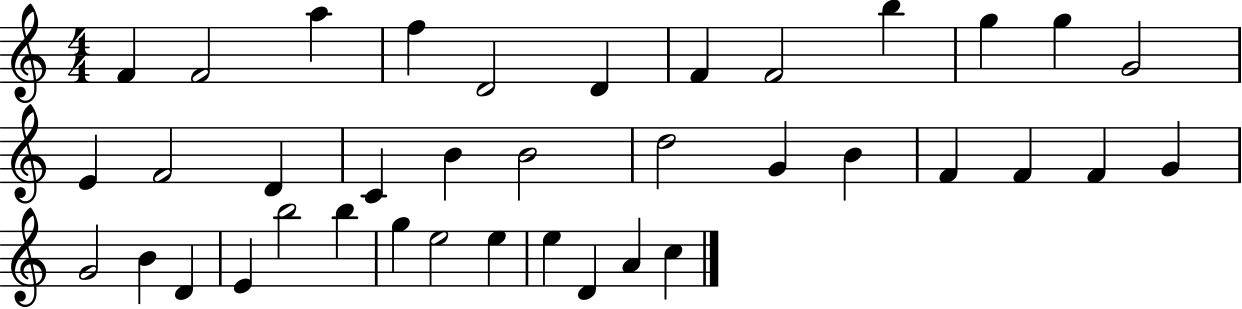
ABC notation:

X:1
T:
M:4/4
L:1/8
K:C
F2 F4 a2 | f2 D4 D2 | F2 F4 b2 | g2 g2 G4 |
E2 F4 D2 | C2 B2 B4 | d4 G2 B2 | F2 F2 F2 G2 |
G4 B2 D2 | E2 b4 b2 | g2 e4 e2 | e2 D2 A2 c2 |]